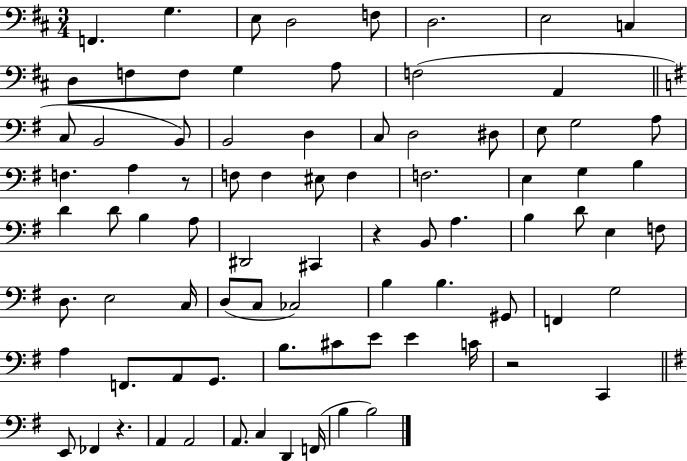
{
  \clef bass
  \numericTimeSignature
  \time 3/4
  \key d \major
  f,4. g4. | e8 d2 f8 | d2. | e2 c4 | \break d8 f8 f8 g4 a8 | f2( a,4 | \bar "||" \break \key g \major c8 b,2 b,8) | b,2 d4 | c8 d2 dis8 | e8 g2 a8 | \break f4. a4 r8 | f8 f4 eis8 f4 | f2. | e4 g4 b4 | \break d'4 d'8 b4 a8 | dis,2 cis,4 | r4 b,8 a4. | b4 d'8 e4 f8 | \break d8. e2 c16 | d8( c8 ces2) | b4 b4. gis,8 | f,4 g2 | \break a4 f,8. a,8 g,8. | b8. cis'8 e'8 e'4 c'16 | r2 c,4 | \bar "||" \break \key g \major e,8 fes,4 r4. | a,4 a,2 | a,8. c4 d,4 f,16( | b4 b2) | \break \bar "|."
}